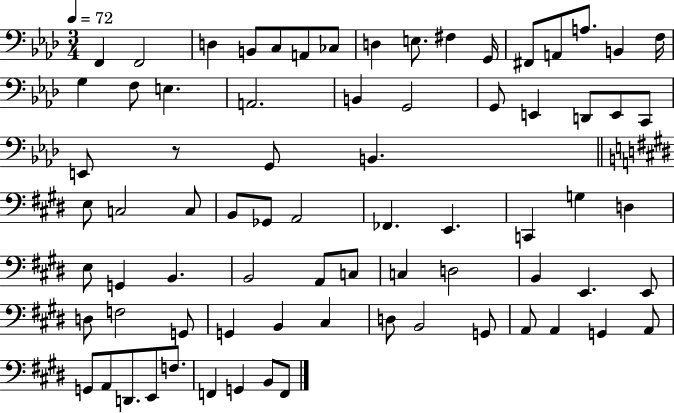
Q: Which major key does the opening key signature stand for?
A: Ab major